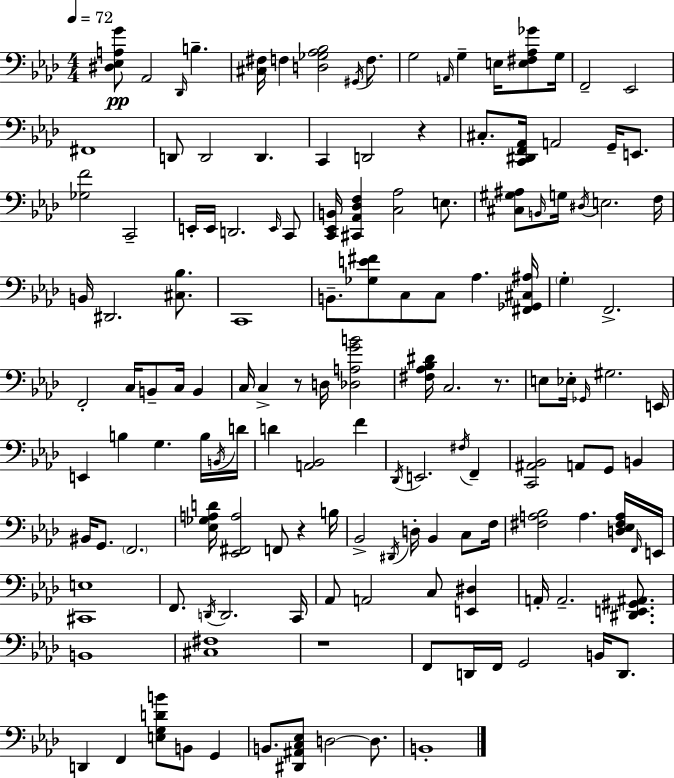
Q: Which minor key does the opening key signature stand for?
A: F minor